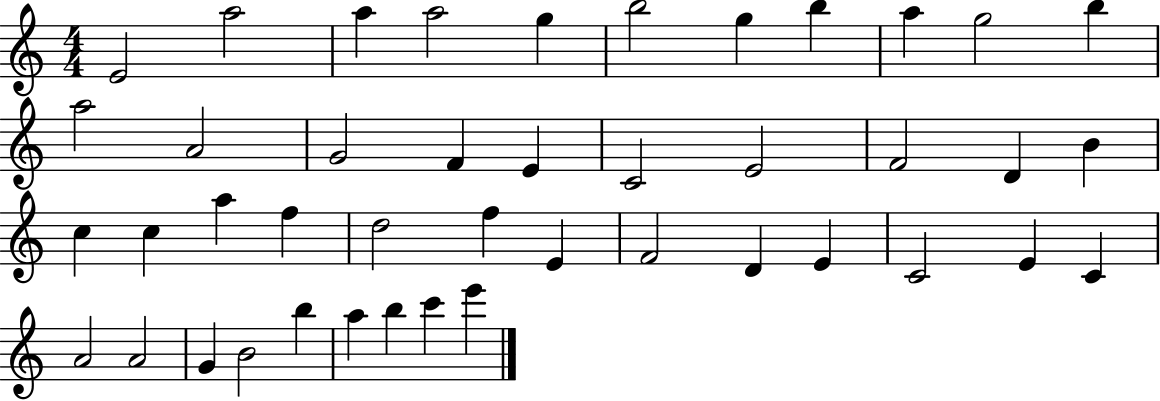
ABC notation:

X:1
T:
M:4/4
L:1/8
K:C
E4 a4 | a2 a4 g2 | b4 g2 b2 | a2 g4 b2 |
a4 A4 | G4 F2 E2 | C4 E4 | F4 D2 B2 |
c2 c2 a2 f2 | d4 f2 E2 | F4 D2 E2 | C4 E2 C2 |
A4 A4 | G2 B4 b2 | a2 b2 c'2 e'2 |]